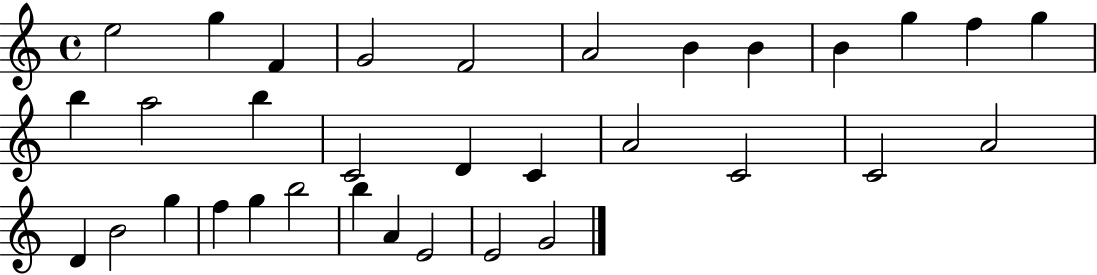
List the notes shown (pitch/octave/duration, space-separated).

E5/h G5/q F4/q G4/h F4/h A4/h B4/q B4/q B4/q G5/q F5/q G5/q B5/q A5/h B5/q C4/h D4/q C4/q A4/h C4/h C4/h A4/h D4/q B4/h G5/q F5/q G5/q B5/h B5/q A4/q E4/h E4/h G4/h